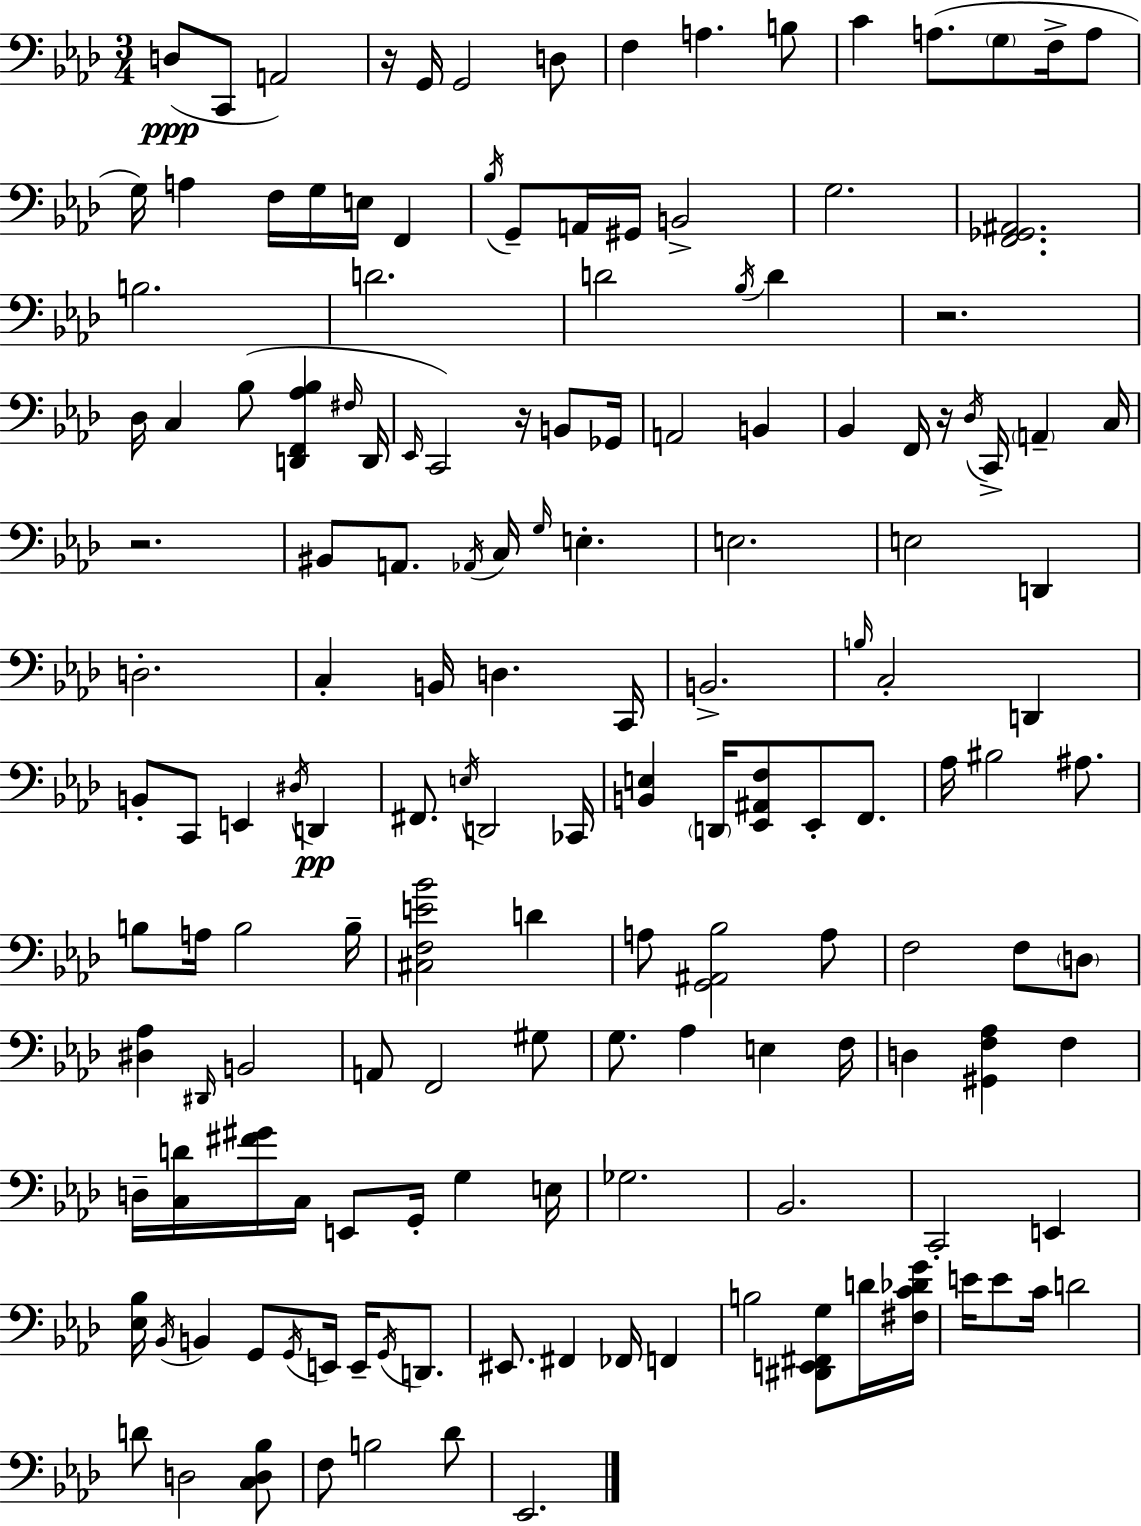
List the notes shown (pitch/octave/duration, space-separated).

D3/e C2/e A2/h R/s G2/s G2/h D3/e F3/q A3/q. B3/e C4/q A3/e. G3/e F3/s A3/e G3/s A3/q F3/s G3/s E3/s F2/q {Bb3/s} G2/e A2/s G#2/s B2/h G3/h. [F2,Gb2,A#2]/h. B3/h. D4/h. D4/h {Bb3/s} D4/q R/h. Db3/s C3/q Bb3/e [D2,F2,Ab3,Bb3]/q {F#3/s} D2/s {Eb2/s} C2/h R/s B2/e Gb2/s A2/h B2/q Bb2/q F2/s R/s {Db3/s} C2/s A2/q C3/s R/h. B#2/e A2/e. {Ab2/s} C3/s {G3/s} E3/q. E3/h. E3/h D2/q D3/h. C3/q B2/s D3/q. C2/s B2/h. {B3/s} C3/h D2/q B2/e C2/e E2/q {D#3/s} D2/q F#2/e. {E3/s} D2/h Cb2/s [B2,E3]/q D2/s [Eb2,A#2,F3]/e Eb2/e F2/e. Ab3/s B#3/h A#3/e. B3/e A3/s B3/h B3/s [C#3,F3,E4,Bb4]/h D4/q A3/e [G2,A#2,Bb3]/h A3/e F3/h F3/e D3/e [D#3,Ab3]/q {D#2/s} B2/h A2/e F2/h G#3/e G3/e. Ab3/q E3/q F3/s D3/q [G#2,F3,Ab3]/q F3/q D3/s [C3,D4]/s [F#4,G#4]/s C3/s E2/e G2/s G3/q E3/s Gb3/h. Bb2/h. C2/h E2/q [Eb3,Bb3]/s {Bb2/s} B2/q G2/e {G2/s} E2/s E2/s {G2/s} D2/e. E#2/e. F#2/q Fb2/s F2/q B3/h [D#2,E2,F#2,G3]/e D4/s [F#3,C4,Db4,G4]/s E4/s E4/e C4/s D4/h D4/e D3/h [C3,D3,Bb3]/e F3/e B3/h Db4/e Eb2/h.